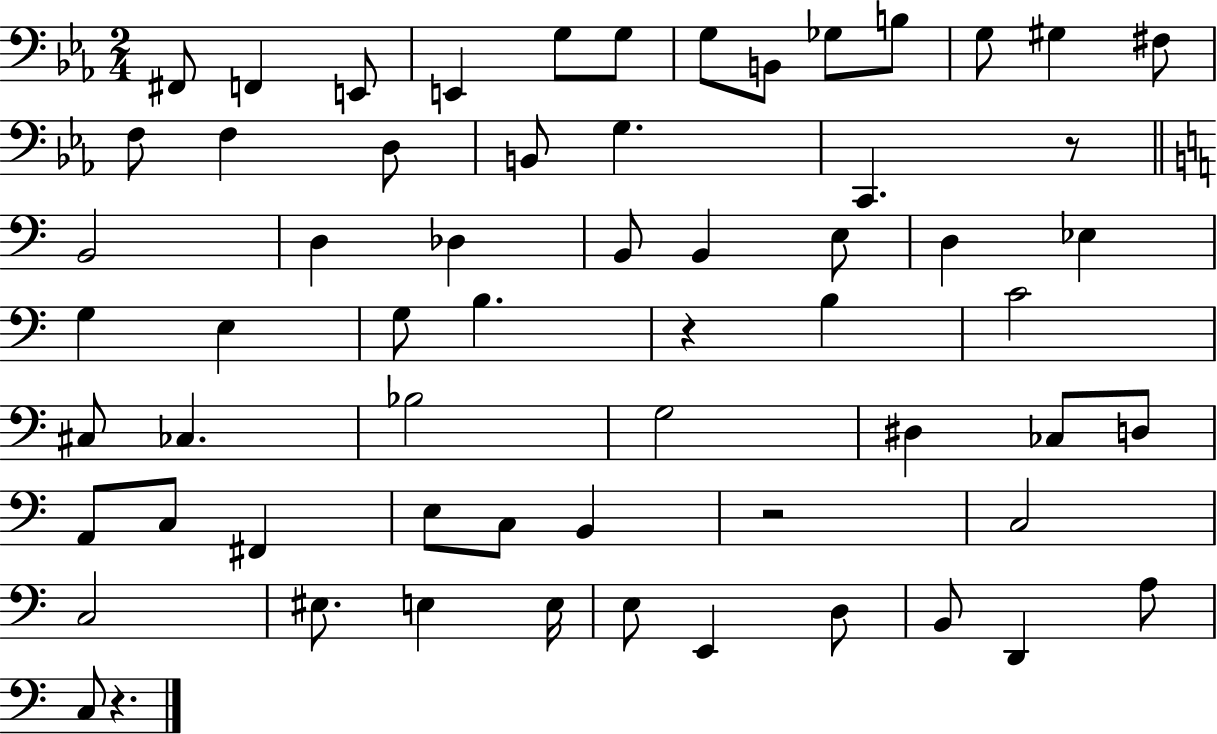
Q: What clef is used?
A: bass